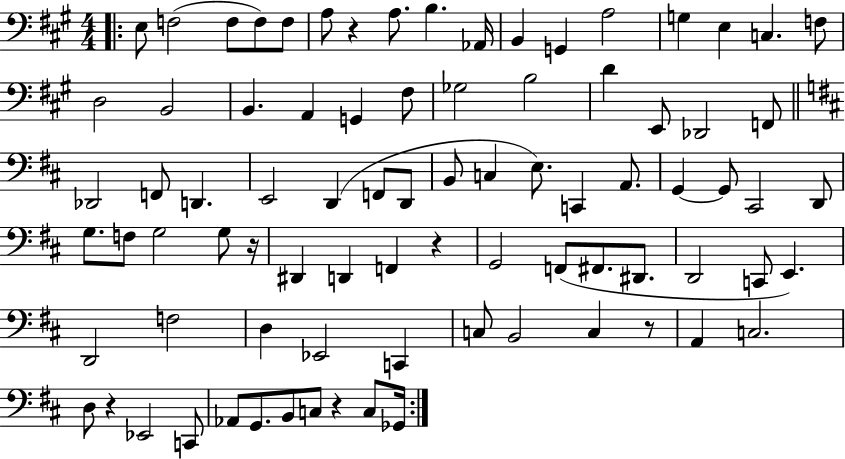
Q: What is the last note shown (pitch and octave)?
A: Gb2